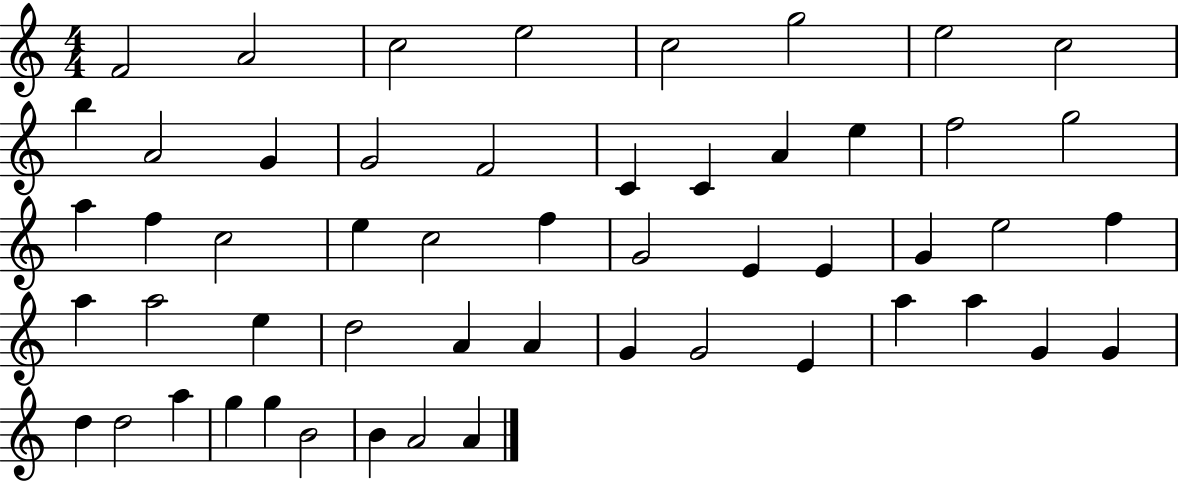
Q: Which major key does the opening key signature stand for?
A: C major